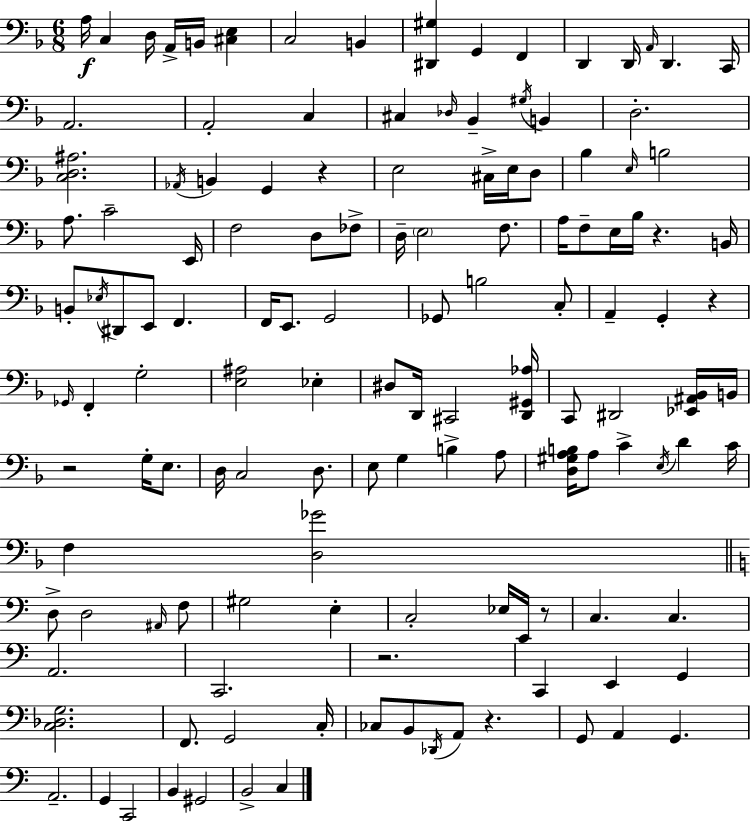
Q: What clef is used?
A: bass